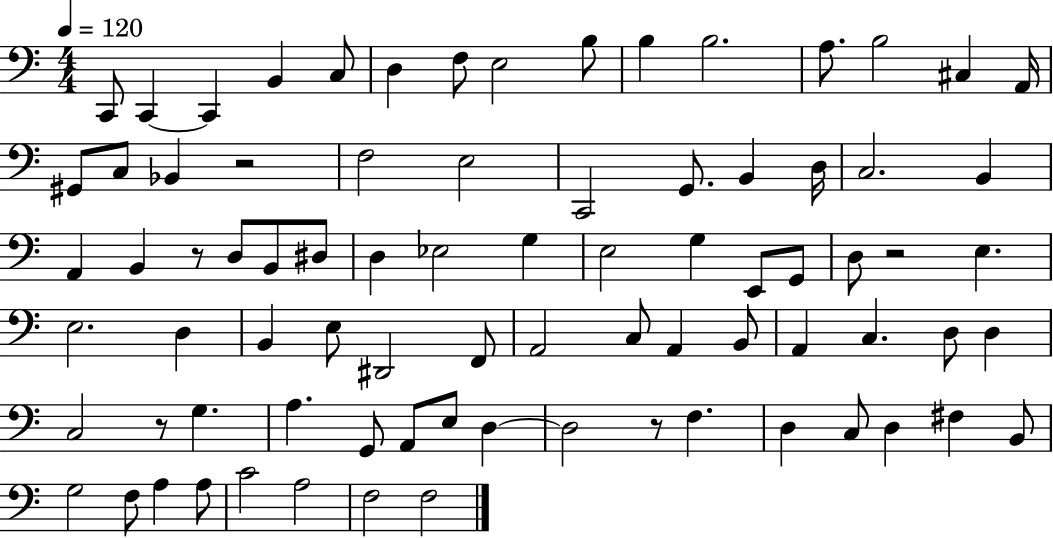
C2/e C2/q C2/q B2/q C3/e D3/q F3/e E3/h B3/e B3/q B3/h. A3/e. B3/h C#3/q A2/s G#2/e C3/e Bb2/q R/h F3/h E3/h C2/h G2/e. B2/q D3/s C3/h. B2/q A2/q B2/q R/e D3/e B2/e D#3/e D3/q Eb3/h G3/q E3/h G3/q E2/e G2/e D3/e R/h E3/q. E3/h. D3/q B2/q E3/e D#2/h F2/e A2/h C3/e A2/q B2/e A2/q C3/q. D3/e D3/q C3/h R/e G3/q. A3/q. G2/e A2/e E3/e D3/q D3/h R/e F3/q. D3/q C3/e D3/q F#3/q B2/e G3/h F3/e A3/q A3/e C4/h A3/h F3/h F3/h